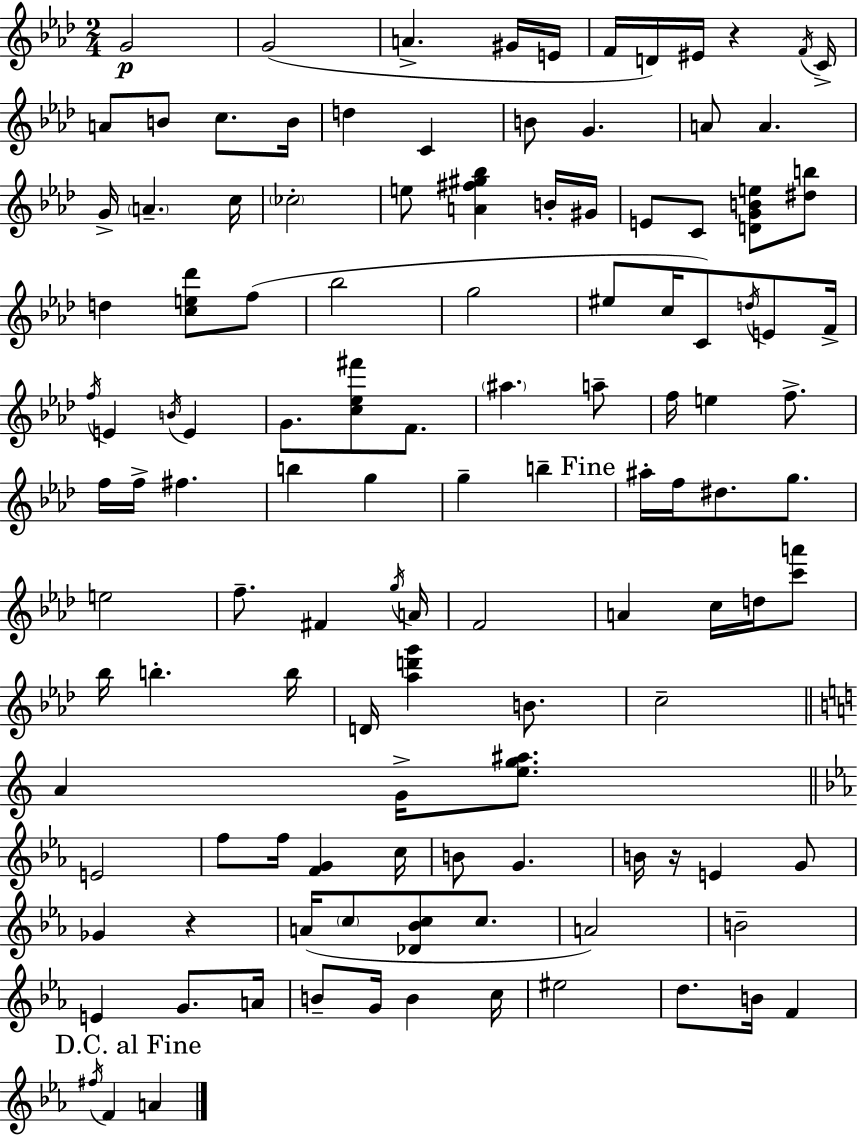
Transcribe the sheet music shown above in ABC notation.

X:1
T:
M:2/4
L:1/8
K:Ab
!p!G4 | (G4 | !accent!=A3 ^G/2 =E/2 | F/2 =D/2) ^E/2 z2 {/F/2} !accent!C/2 |
=A =B c3/2 =B/2 | =d2 C2 | =B G3 | =A =A3 |
!accent!G/2 !tenuto!=A3 c/2 | ._c4 | =e [=A^f^gb]2 .=B/2 ^G/2 | =E C [=DG=B=e] [^d=b] |
=d2 [c=e_d'] (f | b4 | g4 | ^e c/2 C) {/=d/2} =E !accent!F/2 |
{/f/2} =E2 {/=B/2} =E2 | G3/2 [ce^f'] =F3/2 | ^a3 !tenuto!=a | f/2 =e2 !accent!f3/2 |
f/2 !accent!f/2 ^f3 | =b2 g2 | !tenuto!g2 !tenuto!=b2 "^Fine"| .^a/2 f/2 ^d3/2 g3/2 |
=e4 | !tenuto!f3/2 ^F2 {/g/2} =A/2 | F4 | =A2 c/2 =d/2 [c'=a'] |
b/2 .=b3 =b/2 | =D/2 [a=d'g']2 =B3/2 | !tenuto!c4 ||
K:C
A2 !accent!G/2 [eg^a]3/2 ||
K:Eb
=E4 | f f/2 [FG]2 c/2 | =B G3 | =B/2 z/2 =E2 G |
_G2 z2 | (=A/2 c [_DBc] c3/2 | =A4) | !tenuto!=B4 |
=E2 G3/2 =A/2 | !tenuto!=B G/2 =B2 c/2 | ^e4 | d3/2 =B/2 F2 |
{/^f/2} =F2 =A2 "^D.C. al Fine"|]